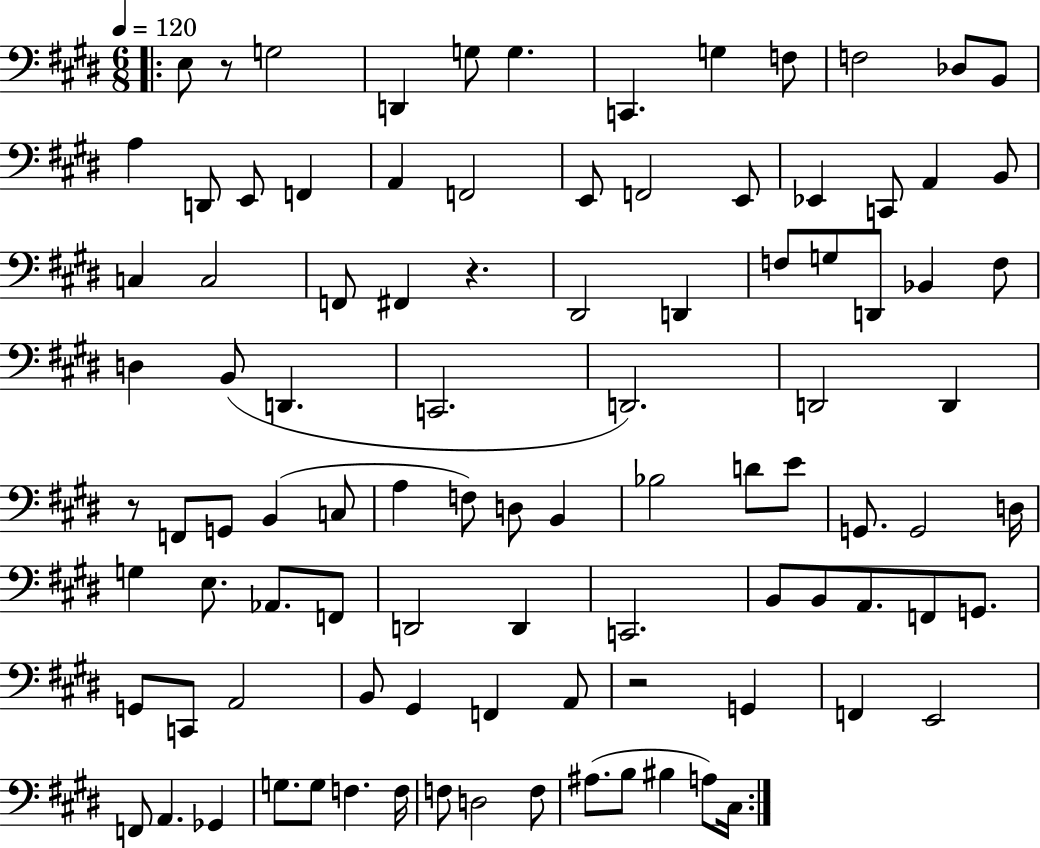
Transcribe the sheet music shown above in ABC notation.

X:1
T:
M:6/8
L:1/8
Q:1/4=120
K:E clef=bass
|: E, z =G,4 | =D,,2 =G, =G,3 | =C,,3 =G,2 =F, | =F,4 _D, B,, |
A,2 =D,, E,, =F,,2 | A,,2 =F,,4 | E,, =F,,4 E,, | _E,,2 =C,, A,,2 B,, |
=C,2 =C,4 | =F,, ^F,,2 z3 | D,,4 =D,,2 | =F, =G, =D,, _B,,2 =F, |
=D,2 (B,, =D,,3 | =C,,6 | =D,,6) | =D,,4 =D,,2 |
z =F,, =G,, (B,,2 =C, | A,2 =F,) =D, B,,2 | _B,4 =D E | =G,,3/2 =G,,4 =D,/2 |
=G,2 E,3/2 _A,,3/2 =F,, | =D,,4 =D,,2 | =C,,6 | B,, B,, A,,3/2 =F,, =G,,3/2 |
=G,, =C,, A,,4 | B,, G,,2 =F,,2 A,, | z4 =G,,2 | =F,,2 E,,4 |
=F,, A,,3 _G,,2 | =G,3/2 =G, =F,3 =F,/2 | =F, =D,4 =F, | (^A,3/2 B, ^B,2 =A,) C,/2 :|